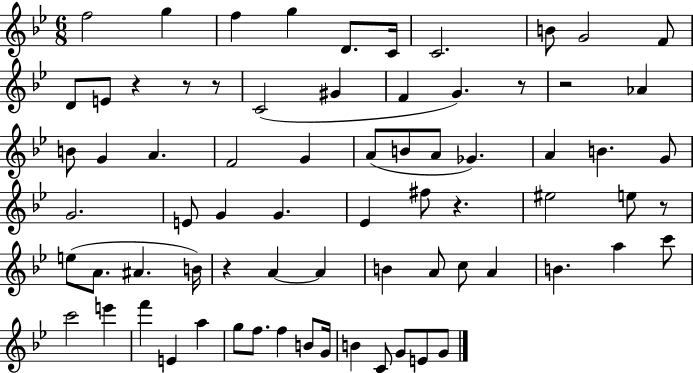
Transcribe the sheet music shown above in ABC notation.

X:1
T:
M:6/8
L:1/8
K:Bb
f4 g2 | f2 g2 D3/2 C/2 | C6 | =B G4 F |
D =E z2 z z | (C4 ^G2 | F2 G3) z | z4 _A2 |
=B G2 A3 | F4 G2 | (A =B A _G3) | A2 =B3 G |
G6 | =E G2 G3 | E2 ^f z3 | ^e4 =e z |
(=e A3/2 ^A3 =B/2) | z2 A2- A2 | =B2 A c A2 | =B3 a2 c' |
c'4 =e'2 | f'2 =E2 a2 | g f3/2 f2 =B G/2 | =B2 C G =E G |]